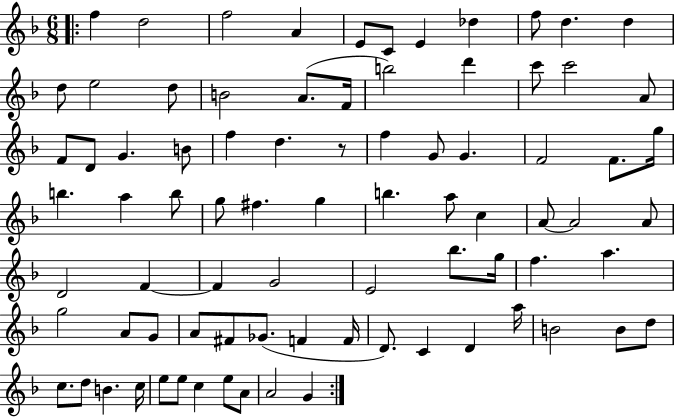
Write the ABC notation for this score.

X:1
T:
M:6/8
L:1/8
K:F
|: f2 d4 | f4 A2 | E C E2 _d2 | f d3 d2 |
d e4 d | =B4 (A3/2 F/2 | =b4) d'2 | c' c'4 A |
F D G3 =B | f2 d3 z | f2 G G3 | F4 F3/2 g/2 |
=b3 a2 =b | g ^f3 g2 | =b3 a c2 | A- A4 A |
D4 F2- | F2 G4 | E4 b3/2 g/2 | f3 a3 |
g4 A G | A ^F (_G3/2 =F2 =F/2 | D3/2) C2 D2 a/2 | =B4 =B d |
c3/2 d =B3 c/2 | e e c2 e A | A4 G2 :|